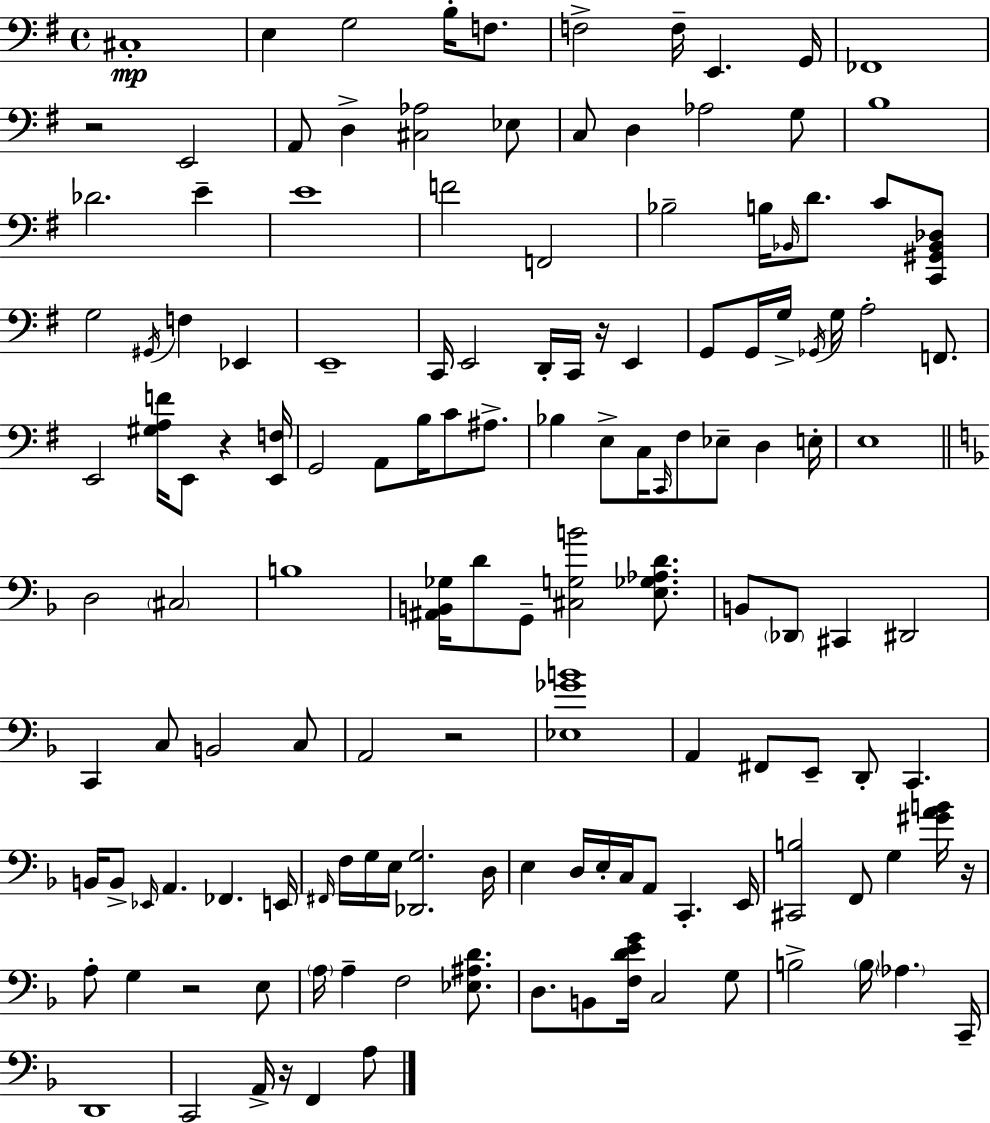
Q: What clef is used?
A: bass